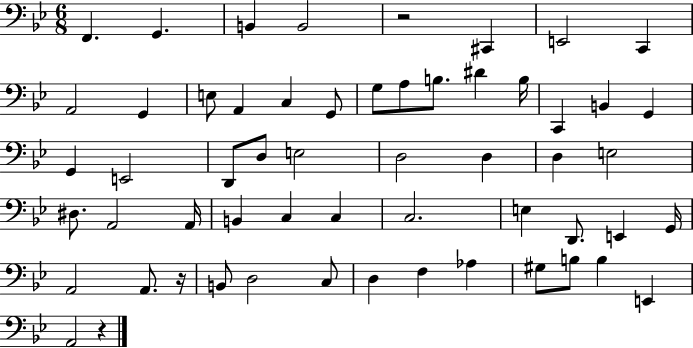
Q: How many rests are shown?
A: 3